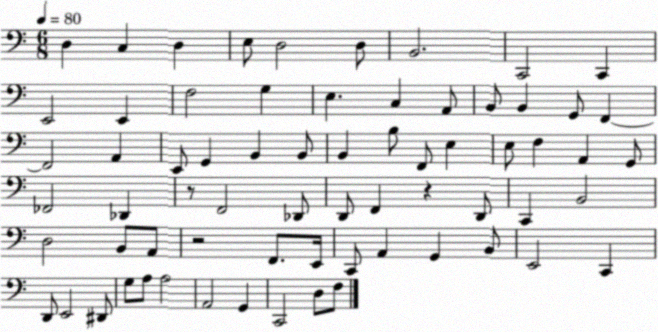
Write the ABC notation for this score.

X:1
T:
M:6/8
L:1/8
Q:1/4=80
K:C clef=bass
D,2 C,2 D,2 | E, D,4 D, | B,,6 | C,,4 C,,2 |
E,,4 E,,2 | F,4 G,2 | E,3 C,2 A,, | B,, B,,2 G,, F,,2- |
F,,4 A,,2 | E,, G,,2 B,,2 B,, | B,,2 B, F,, E,2 | E, F,2 A,,2 G,, |
_F,,4 _D,,2 | z F,,4 _D,, | D,, F,,2 z2 D,, | C,,2 B,,4 |
D,4 B,, A,, | z4 F,,3/2 E,,/2 | C,, A,,2 G,,2 B,, | E,,4 C,,2 |
D,, E,,4 ^D,, | G, A, A,4 | A,,4 G,,2 | C,,4 D, F, |]